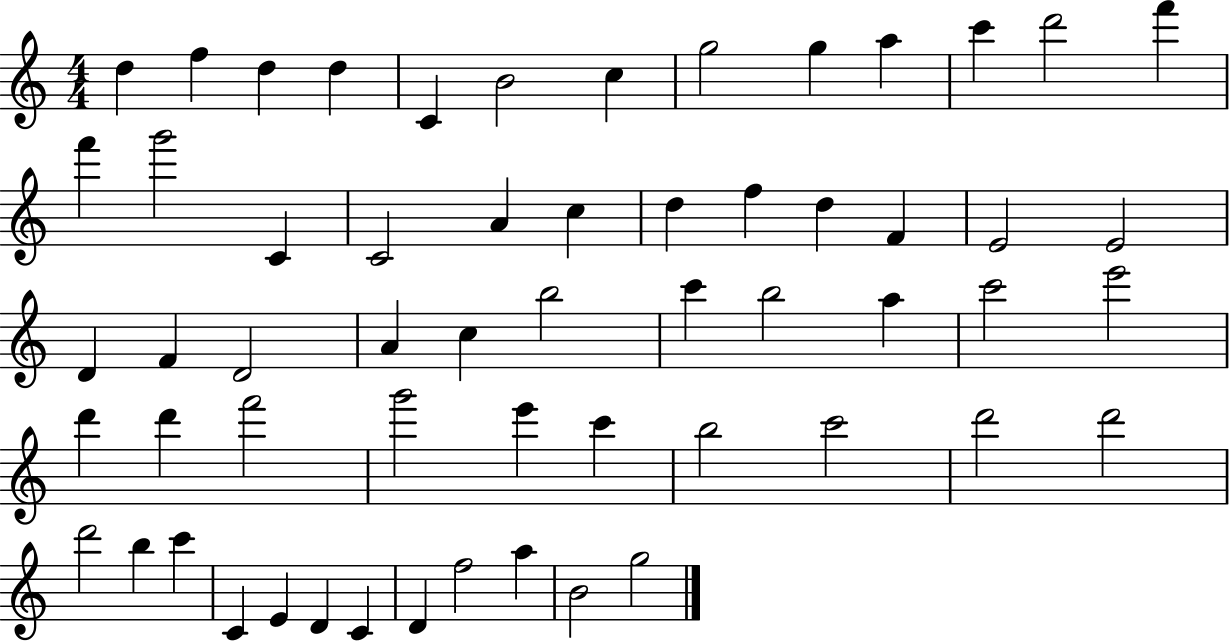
D5/q F5/q D5/q D5/q C4/q B4/h C5/q G5/h G5/q A5/q C6/q D6/h F6/q F6/q G6/h C4/q C4/h A4/q C5/q D5/q F5/q D5/q F4/q E4/h E4/h D4/q F4/q D4/h A4/q C5/q B5/h C6/q B5/h A5/q C6/h E6/h D6/q D6/q F6/h G6/h E6/q C6/q B5/h C6/h D6/h D6/h D6/h B5/q C6/q C4/q E4/q D4/q C4/q D4/q F5/h A5/q B4/h G5/h